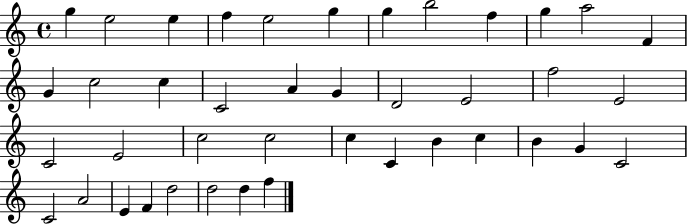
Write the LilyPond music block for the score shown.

{
  \clef treble
  \time 4/4
  \defaultTimeSignature
  \key c \major
  g''4 e''2 e''4 | f''4 e''2 g''4 | g''4 b''2 f''4 | g''4 a''2 f'4 | \break g'4 c''2 c''4 | c'2 a'4 g'4 | d'2 e'2 | f''2 e'2 | \break c'2 e'2 | c''2 c''2 | c''4 c'4 b'4 c''4 | b'4 g'4 c'2 | \break c'2 a'2 | e'4 f'4 d''2 | d''2 d''4 f''4 | \bar "|."
}